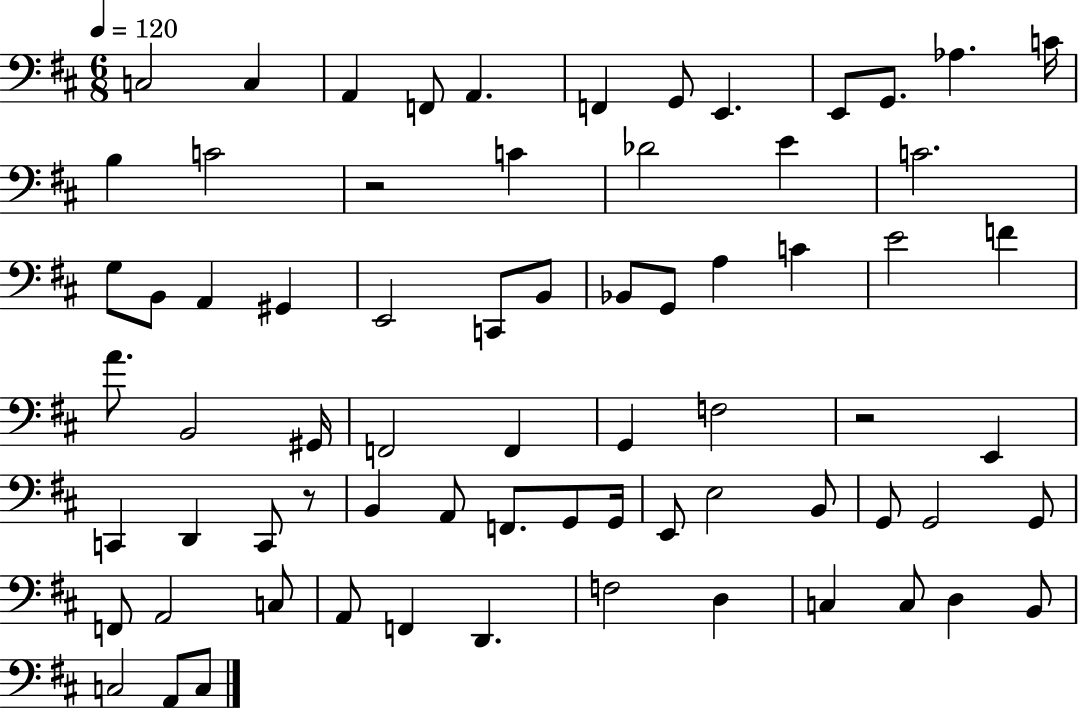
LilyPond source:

{
  \clef bass
  \numericTimeSignature
  \time 6/8
  \key d \major
  \tempo 4 = 120
  c2 c4 | a,4 f,8 a,4. | f,4 g,8 e,4. | e,8 g,8. aes4. c'16 | \break b4 c'2 | r2 c'4 | des'2 e'4 | c'2. | \break g8 b,8 a,4 gis,4 | e,2 c,8 b,8 | bes,8 g,8 a4 c'4 | e'2 f'4 | \break a'8. b,2 gis,16 | f,2 f,4 | g,4 f2 | r2 e,4 | \break c,4 d,4 c,8 r8 | b,4 a,8 f,8. g,8 g,16 | e,8 e2 b,8 | g,8 g,2 g,8 | \break f,8 a,2 c8 | a,8 f,4 d,4. | f2 d4 | c4 c8 d4 b,8 | \break c2 a,8 c8 | \bar "|."
}